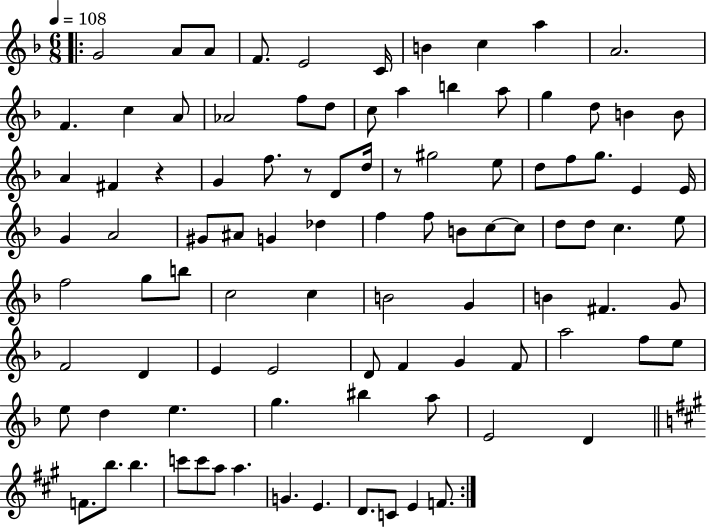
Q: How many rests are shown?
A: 3